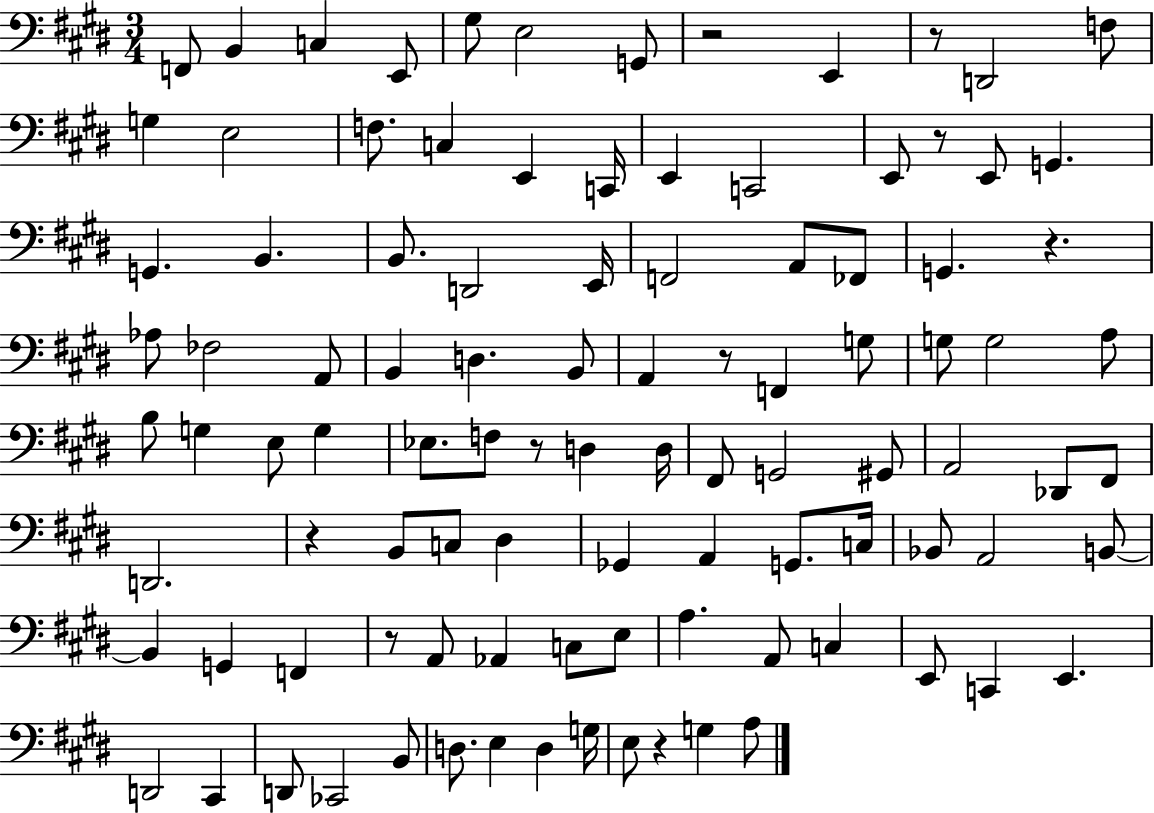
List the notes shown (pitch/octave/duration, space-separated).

F2/e B2/q C3/q E2/e G#3/e E3/h G2/e R/h E2/q R/e D2/h F3/e G3/q E3/h F3/e. C3/q E2/q C2/s E2/q C2/h E2/e R/e E2/e G2/q. G2/q. B2/q. B2/e. D2/h E2/s F2/h A2/e Fb2/e G2/q. R/q. Ab3/e Fb3/h A2/e B2/q D3/q. B2/e A2/q R/e F2/q G3/e G3/e G3/h A3/e B3/e G3/q E3/e G3/q Eb3/e. F3/e R/e D3/q D3/s F#2/e G2/h G#2/e A2/h Db2/e F#2/e D2/h. R/q B2/e C3/e D#3/q Gb2/q A2/q G2/e. C3/s Bb2/e A2/h B2/e B2/q G2/q F2/q R/e A2/e Ab2/q C3/e E3/e A3/q. A2/e C3/q E2/e C2/q E2/q. D2/h C#2/q D2/e Cb2/h B2/e D3/e. E3/q D3/q G3/s E3/e R/q G3/q A3/e